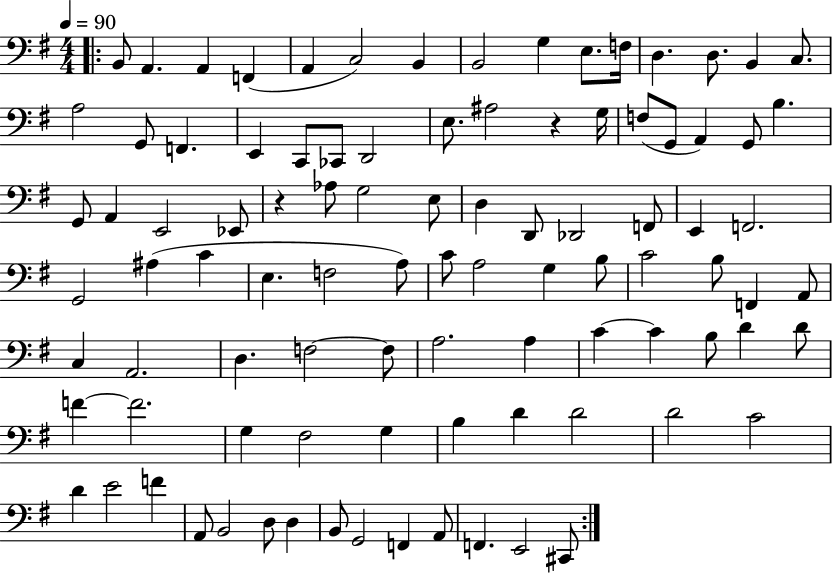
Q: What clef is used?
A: bass